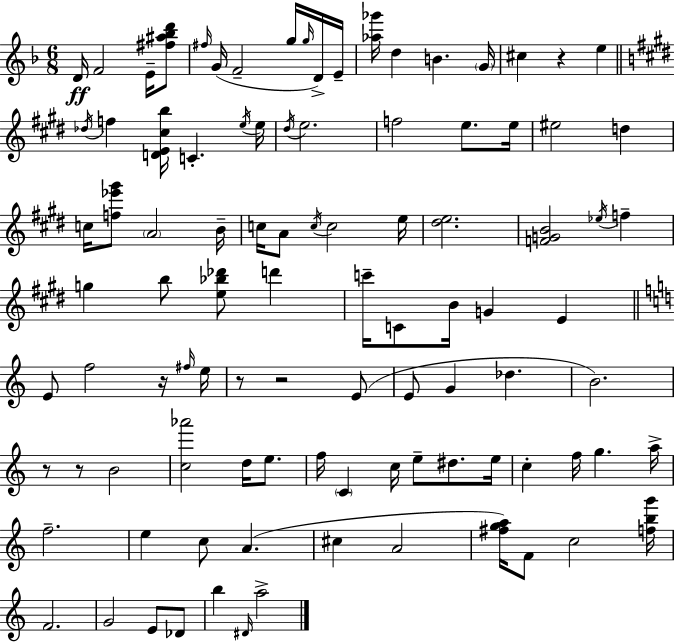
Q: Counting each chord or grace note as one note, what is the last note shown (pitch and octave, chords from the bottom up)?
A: A5